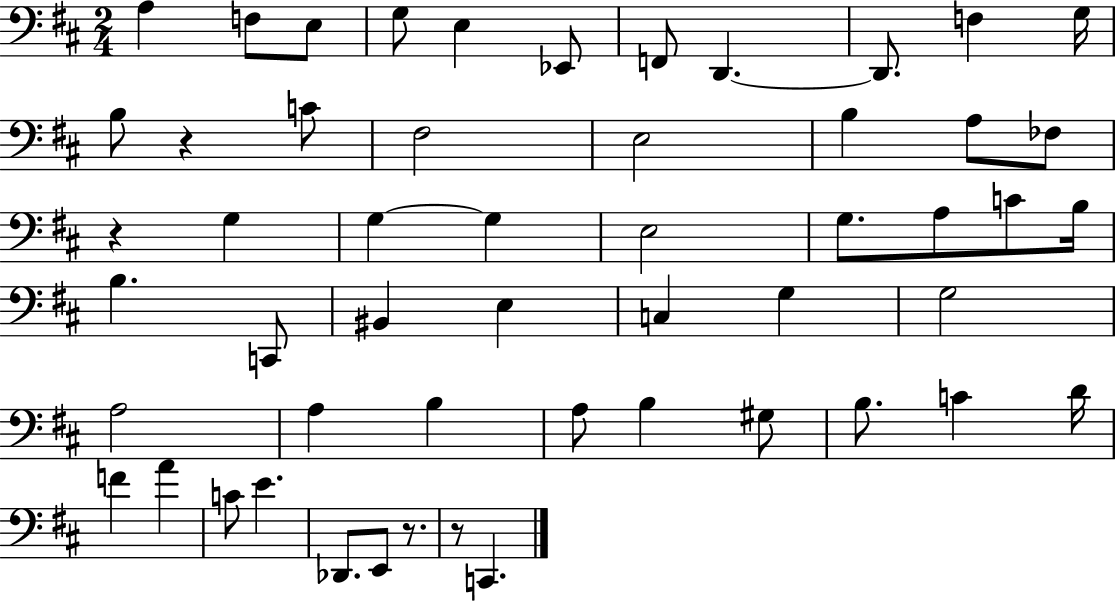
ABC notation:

X:1
T:
M:2/4
L:1/8
K:D clef=bass
A,2 =F, E, | G, E,2 _E,, | =F,, D,,3- | D,,3/2 =F,2 G,/2 |
B, z2 =C | F,4 | E,4 | B,2 A, _F, |
z2 G,2 | G,2- G,2 | E,4 | G,3/2 A, =C B,/2 |
B,3 =C,, | ^B,,2 E,2 | =C,2 G,2 | G,4 |
A,4 | A,2 B,2 | A, B,2 ^G, | B,3/2 =C2 D/2 |
=F2 A2 | =C E3 | _D,,3/2 E,, z3/2 | z =C,,3 |]